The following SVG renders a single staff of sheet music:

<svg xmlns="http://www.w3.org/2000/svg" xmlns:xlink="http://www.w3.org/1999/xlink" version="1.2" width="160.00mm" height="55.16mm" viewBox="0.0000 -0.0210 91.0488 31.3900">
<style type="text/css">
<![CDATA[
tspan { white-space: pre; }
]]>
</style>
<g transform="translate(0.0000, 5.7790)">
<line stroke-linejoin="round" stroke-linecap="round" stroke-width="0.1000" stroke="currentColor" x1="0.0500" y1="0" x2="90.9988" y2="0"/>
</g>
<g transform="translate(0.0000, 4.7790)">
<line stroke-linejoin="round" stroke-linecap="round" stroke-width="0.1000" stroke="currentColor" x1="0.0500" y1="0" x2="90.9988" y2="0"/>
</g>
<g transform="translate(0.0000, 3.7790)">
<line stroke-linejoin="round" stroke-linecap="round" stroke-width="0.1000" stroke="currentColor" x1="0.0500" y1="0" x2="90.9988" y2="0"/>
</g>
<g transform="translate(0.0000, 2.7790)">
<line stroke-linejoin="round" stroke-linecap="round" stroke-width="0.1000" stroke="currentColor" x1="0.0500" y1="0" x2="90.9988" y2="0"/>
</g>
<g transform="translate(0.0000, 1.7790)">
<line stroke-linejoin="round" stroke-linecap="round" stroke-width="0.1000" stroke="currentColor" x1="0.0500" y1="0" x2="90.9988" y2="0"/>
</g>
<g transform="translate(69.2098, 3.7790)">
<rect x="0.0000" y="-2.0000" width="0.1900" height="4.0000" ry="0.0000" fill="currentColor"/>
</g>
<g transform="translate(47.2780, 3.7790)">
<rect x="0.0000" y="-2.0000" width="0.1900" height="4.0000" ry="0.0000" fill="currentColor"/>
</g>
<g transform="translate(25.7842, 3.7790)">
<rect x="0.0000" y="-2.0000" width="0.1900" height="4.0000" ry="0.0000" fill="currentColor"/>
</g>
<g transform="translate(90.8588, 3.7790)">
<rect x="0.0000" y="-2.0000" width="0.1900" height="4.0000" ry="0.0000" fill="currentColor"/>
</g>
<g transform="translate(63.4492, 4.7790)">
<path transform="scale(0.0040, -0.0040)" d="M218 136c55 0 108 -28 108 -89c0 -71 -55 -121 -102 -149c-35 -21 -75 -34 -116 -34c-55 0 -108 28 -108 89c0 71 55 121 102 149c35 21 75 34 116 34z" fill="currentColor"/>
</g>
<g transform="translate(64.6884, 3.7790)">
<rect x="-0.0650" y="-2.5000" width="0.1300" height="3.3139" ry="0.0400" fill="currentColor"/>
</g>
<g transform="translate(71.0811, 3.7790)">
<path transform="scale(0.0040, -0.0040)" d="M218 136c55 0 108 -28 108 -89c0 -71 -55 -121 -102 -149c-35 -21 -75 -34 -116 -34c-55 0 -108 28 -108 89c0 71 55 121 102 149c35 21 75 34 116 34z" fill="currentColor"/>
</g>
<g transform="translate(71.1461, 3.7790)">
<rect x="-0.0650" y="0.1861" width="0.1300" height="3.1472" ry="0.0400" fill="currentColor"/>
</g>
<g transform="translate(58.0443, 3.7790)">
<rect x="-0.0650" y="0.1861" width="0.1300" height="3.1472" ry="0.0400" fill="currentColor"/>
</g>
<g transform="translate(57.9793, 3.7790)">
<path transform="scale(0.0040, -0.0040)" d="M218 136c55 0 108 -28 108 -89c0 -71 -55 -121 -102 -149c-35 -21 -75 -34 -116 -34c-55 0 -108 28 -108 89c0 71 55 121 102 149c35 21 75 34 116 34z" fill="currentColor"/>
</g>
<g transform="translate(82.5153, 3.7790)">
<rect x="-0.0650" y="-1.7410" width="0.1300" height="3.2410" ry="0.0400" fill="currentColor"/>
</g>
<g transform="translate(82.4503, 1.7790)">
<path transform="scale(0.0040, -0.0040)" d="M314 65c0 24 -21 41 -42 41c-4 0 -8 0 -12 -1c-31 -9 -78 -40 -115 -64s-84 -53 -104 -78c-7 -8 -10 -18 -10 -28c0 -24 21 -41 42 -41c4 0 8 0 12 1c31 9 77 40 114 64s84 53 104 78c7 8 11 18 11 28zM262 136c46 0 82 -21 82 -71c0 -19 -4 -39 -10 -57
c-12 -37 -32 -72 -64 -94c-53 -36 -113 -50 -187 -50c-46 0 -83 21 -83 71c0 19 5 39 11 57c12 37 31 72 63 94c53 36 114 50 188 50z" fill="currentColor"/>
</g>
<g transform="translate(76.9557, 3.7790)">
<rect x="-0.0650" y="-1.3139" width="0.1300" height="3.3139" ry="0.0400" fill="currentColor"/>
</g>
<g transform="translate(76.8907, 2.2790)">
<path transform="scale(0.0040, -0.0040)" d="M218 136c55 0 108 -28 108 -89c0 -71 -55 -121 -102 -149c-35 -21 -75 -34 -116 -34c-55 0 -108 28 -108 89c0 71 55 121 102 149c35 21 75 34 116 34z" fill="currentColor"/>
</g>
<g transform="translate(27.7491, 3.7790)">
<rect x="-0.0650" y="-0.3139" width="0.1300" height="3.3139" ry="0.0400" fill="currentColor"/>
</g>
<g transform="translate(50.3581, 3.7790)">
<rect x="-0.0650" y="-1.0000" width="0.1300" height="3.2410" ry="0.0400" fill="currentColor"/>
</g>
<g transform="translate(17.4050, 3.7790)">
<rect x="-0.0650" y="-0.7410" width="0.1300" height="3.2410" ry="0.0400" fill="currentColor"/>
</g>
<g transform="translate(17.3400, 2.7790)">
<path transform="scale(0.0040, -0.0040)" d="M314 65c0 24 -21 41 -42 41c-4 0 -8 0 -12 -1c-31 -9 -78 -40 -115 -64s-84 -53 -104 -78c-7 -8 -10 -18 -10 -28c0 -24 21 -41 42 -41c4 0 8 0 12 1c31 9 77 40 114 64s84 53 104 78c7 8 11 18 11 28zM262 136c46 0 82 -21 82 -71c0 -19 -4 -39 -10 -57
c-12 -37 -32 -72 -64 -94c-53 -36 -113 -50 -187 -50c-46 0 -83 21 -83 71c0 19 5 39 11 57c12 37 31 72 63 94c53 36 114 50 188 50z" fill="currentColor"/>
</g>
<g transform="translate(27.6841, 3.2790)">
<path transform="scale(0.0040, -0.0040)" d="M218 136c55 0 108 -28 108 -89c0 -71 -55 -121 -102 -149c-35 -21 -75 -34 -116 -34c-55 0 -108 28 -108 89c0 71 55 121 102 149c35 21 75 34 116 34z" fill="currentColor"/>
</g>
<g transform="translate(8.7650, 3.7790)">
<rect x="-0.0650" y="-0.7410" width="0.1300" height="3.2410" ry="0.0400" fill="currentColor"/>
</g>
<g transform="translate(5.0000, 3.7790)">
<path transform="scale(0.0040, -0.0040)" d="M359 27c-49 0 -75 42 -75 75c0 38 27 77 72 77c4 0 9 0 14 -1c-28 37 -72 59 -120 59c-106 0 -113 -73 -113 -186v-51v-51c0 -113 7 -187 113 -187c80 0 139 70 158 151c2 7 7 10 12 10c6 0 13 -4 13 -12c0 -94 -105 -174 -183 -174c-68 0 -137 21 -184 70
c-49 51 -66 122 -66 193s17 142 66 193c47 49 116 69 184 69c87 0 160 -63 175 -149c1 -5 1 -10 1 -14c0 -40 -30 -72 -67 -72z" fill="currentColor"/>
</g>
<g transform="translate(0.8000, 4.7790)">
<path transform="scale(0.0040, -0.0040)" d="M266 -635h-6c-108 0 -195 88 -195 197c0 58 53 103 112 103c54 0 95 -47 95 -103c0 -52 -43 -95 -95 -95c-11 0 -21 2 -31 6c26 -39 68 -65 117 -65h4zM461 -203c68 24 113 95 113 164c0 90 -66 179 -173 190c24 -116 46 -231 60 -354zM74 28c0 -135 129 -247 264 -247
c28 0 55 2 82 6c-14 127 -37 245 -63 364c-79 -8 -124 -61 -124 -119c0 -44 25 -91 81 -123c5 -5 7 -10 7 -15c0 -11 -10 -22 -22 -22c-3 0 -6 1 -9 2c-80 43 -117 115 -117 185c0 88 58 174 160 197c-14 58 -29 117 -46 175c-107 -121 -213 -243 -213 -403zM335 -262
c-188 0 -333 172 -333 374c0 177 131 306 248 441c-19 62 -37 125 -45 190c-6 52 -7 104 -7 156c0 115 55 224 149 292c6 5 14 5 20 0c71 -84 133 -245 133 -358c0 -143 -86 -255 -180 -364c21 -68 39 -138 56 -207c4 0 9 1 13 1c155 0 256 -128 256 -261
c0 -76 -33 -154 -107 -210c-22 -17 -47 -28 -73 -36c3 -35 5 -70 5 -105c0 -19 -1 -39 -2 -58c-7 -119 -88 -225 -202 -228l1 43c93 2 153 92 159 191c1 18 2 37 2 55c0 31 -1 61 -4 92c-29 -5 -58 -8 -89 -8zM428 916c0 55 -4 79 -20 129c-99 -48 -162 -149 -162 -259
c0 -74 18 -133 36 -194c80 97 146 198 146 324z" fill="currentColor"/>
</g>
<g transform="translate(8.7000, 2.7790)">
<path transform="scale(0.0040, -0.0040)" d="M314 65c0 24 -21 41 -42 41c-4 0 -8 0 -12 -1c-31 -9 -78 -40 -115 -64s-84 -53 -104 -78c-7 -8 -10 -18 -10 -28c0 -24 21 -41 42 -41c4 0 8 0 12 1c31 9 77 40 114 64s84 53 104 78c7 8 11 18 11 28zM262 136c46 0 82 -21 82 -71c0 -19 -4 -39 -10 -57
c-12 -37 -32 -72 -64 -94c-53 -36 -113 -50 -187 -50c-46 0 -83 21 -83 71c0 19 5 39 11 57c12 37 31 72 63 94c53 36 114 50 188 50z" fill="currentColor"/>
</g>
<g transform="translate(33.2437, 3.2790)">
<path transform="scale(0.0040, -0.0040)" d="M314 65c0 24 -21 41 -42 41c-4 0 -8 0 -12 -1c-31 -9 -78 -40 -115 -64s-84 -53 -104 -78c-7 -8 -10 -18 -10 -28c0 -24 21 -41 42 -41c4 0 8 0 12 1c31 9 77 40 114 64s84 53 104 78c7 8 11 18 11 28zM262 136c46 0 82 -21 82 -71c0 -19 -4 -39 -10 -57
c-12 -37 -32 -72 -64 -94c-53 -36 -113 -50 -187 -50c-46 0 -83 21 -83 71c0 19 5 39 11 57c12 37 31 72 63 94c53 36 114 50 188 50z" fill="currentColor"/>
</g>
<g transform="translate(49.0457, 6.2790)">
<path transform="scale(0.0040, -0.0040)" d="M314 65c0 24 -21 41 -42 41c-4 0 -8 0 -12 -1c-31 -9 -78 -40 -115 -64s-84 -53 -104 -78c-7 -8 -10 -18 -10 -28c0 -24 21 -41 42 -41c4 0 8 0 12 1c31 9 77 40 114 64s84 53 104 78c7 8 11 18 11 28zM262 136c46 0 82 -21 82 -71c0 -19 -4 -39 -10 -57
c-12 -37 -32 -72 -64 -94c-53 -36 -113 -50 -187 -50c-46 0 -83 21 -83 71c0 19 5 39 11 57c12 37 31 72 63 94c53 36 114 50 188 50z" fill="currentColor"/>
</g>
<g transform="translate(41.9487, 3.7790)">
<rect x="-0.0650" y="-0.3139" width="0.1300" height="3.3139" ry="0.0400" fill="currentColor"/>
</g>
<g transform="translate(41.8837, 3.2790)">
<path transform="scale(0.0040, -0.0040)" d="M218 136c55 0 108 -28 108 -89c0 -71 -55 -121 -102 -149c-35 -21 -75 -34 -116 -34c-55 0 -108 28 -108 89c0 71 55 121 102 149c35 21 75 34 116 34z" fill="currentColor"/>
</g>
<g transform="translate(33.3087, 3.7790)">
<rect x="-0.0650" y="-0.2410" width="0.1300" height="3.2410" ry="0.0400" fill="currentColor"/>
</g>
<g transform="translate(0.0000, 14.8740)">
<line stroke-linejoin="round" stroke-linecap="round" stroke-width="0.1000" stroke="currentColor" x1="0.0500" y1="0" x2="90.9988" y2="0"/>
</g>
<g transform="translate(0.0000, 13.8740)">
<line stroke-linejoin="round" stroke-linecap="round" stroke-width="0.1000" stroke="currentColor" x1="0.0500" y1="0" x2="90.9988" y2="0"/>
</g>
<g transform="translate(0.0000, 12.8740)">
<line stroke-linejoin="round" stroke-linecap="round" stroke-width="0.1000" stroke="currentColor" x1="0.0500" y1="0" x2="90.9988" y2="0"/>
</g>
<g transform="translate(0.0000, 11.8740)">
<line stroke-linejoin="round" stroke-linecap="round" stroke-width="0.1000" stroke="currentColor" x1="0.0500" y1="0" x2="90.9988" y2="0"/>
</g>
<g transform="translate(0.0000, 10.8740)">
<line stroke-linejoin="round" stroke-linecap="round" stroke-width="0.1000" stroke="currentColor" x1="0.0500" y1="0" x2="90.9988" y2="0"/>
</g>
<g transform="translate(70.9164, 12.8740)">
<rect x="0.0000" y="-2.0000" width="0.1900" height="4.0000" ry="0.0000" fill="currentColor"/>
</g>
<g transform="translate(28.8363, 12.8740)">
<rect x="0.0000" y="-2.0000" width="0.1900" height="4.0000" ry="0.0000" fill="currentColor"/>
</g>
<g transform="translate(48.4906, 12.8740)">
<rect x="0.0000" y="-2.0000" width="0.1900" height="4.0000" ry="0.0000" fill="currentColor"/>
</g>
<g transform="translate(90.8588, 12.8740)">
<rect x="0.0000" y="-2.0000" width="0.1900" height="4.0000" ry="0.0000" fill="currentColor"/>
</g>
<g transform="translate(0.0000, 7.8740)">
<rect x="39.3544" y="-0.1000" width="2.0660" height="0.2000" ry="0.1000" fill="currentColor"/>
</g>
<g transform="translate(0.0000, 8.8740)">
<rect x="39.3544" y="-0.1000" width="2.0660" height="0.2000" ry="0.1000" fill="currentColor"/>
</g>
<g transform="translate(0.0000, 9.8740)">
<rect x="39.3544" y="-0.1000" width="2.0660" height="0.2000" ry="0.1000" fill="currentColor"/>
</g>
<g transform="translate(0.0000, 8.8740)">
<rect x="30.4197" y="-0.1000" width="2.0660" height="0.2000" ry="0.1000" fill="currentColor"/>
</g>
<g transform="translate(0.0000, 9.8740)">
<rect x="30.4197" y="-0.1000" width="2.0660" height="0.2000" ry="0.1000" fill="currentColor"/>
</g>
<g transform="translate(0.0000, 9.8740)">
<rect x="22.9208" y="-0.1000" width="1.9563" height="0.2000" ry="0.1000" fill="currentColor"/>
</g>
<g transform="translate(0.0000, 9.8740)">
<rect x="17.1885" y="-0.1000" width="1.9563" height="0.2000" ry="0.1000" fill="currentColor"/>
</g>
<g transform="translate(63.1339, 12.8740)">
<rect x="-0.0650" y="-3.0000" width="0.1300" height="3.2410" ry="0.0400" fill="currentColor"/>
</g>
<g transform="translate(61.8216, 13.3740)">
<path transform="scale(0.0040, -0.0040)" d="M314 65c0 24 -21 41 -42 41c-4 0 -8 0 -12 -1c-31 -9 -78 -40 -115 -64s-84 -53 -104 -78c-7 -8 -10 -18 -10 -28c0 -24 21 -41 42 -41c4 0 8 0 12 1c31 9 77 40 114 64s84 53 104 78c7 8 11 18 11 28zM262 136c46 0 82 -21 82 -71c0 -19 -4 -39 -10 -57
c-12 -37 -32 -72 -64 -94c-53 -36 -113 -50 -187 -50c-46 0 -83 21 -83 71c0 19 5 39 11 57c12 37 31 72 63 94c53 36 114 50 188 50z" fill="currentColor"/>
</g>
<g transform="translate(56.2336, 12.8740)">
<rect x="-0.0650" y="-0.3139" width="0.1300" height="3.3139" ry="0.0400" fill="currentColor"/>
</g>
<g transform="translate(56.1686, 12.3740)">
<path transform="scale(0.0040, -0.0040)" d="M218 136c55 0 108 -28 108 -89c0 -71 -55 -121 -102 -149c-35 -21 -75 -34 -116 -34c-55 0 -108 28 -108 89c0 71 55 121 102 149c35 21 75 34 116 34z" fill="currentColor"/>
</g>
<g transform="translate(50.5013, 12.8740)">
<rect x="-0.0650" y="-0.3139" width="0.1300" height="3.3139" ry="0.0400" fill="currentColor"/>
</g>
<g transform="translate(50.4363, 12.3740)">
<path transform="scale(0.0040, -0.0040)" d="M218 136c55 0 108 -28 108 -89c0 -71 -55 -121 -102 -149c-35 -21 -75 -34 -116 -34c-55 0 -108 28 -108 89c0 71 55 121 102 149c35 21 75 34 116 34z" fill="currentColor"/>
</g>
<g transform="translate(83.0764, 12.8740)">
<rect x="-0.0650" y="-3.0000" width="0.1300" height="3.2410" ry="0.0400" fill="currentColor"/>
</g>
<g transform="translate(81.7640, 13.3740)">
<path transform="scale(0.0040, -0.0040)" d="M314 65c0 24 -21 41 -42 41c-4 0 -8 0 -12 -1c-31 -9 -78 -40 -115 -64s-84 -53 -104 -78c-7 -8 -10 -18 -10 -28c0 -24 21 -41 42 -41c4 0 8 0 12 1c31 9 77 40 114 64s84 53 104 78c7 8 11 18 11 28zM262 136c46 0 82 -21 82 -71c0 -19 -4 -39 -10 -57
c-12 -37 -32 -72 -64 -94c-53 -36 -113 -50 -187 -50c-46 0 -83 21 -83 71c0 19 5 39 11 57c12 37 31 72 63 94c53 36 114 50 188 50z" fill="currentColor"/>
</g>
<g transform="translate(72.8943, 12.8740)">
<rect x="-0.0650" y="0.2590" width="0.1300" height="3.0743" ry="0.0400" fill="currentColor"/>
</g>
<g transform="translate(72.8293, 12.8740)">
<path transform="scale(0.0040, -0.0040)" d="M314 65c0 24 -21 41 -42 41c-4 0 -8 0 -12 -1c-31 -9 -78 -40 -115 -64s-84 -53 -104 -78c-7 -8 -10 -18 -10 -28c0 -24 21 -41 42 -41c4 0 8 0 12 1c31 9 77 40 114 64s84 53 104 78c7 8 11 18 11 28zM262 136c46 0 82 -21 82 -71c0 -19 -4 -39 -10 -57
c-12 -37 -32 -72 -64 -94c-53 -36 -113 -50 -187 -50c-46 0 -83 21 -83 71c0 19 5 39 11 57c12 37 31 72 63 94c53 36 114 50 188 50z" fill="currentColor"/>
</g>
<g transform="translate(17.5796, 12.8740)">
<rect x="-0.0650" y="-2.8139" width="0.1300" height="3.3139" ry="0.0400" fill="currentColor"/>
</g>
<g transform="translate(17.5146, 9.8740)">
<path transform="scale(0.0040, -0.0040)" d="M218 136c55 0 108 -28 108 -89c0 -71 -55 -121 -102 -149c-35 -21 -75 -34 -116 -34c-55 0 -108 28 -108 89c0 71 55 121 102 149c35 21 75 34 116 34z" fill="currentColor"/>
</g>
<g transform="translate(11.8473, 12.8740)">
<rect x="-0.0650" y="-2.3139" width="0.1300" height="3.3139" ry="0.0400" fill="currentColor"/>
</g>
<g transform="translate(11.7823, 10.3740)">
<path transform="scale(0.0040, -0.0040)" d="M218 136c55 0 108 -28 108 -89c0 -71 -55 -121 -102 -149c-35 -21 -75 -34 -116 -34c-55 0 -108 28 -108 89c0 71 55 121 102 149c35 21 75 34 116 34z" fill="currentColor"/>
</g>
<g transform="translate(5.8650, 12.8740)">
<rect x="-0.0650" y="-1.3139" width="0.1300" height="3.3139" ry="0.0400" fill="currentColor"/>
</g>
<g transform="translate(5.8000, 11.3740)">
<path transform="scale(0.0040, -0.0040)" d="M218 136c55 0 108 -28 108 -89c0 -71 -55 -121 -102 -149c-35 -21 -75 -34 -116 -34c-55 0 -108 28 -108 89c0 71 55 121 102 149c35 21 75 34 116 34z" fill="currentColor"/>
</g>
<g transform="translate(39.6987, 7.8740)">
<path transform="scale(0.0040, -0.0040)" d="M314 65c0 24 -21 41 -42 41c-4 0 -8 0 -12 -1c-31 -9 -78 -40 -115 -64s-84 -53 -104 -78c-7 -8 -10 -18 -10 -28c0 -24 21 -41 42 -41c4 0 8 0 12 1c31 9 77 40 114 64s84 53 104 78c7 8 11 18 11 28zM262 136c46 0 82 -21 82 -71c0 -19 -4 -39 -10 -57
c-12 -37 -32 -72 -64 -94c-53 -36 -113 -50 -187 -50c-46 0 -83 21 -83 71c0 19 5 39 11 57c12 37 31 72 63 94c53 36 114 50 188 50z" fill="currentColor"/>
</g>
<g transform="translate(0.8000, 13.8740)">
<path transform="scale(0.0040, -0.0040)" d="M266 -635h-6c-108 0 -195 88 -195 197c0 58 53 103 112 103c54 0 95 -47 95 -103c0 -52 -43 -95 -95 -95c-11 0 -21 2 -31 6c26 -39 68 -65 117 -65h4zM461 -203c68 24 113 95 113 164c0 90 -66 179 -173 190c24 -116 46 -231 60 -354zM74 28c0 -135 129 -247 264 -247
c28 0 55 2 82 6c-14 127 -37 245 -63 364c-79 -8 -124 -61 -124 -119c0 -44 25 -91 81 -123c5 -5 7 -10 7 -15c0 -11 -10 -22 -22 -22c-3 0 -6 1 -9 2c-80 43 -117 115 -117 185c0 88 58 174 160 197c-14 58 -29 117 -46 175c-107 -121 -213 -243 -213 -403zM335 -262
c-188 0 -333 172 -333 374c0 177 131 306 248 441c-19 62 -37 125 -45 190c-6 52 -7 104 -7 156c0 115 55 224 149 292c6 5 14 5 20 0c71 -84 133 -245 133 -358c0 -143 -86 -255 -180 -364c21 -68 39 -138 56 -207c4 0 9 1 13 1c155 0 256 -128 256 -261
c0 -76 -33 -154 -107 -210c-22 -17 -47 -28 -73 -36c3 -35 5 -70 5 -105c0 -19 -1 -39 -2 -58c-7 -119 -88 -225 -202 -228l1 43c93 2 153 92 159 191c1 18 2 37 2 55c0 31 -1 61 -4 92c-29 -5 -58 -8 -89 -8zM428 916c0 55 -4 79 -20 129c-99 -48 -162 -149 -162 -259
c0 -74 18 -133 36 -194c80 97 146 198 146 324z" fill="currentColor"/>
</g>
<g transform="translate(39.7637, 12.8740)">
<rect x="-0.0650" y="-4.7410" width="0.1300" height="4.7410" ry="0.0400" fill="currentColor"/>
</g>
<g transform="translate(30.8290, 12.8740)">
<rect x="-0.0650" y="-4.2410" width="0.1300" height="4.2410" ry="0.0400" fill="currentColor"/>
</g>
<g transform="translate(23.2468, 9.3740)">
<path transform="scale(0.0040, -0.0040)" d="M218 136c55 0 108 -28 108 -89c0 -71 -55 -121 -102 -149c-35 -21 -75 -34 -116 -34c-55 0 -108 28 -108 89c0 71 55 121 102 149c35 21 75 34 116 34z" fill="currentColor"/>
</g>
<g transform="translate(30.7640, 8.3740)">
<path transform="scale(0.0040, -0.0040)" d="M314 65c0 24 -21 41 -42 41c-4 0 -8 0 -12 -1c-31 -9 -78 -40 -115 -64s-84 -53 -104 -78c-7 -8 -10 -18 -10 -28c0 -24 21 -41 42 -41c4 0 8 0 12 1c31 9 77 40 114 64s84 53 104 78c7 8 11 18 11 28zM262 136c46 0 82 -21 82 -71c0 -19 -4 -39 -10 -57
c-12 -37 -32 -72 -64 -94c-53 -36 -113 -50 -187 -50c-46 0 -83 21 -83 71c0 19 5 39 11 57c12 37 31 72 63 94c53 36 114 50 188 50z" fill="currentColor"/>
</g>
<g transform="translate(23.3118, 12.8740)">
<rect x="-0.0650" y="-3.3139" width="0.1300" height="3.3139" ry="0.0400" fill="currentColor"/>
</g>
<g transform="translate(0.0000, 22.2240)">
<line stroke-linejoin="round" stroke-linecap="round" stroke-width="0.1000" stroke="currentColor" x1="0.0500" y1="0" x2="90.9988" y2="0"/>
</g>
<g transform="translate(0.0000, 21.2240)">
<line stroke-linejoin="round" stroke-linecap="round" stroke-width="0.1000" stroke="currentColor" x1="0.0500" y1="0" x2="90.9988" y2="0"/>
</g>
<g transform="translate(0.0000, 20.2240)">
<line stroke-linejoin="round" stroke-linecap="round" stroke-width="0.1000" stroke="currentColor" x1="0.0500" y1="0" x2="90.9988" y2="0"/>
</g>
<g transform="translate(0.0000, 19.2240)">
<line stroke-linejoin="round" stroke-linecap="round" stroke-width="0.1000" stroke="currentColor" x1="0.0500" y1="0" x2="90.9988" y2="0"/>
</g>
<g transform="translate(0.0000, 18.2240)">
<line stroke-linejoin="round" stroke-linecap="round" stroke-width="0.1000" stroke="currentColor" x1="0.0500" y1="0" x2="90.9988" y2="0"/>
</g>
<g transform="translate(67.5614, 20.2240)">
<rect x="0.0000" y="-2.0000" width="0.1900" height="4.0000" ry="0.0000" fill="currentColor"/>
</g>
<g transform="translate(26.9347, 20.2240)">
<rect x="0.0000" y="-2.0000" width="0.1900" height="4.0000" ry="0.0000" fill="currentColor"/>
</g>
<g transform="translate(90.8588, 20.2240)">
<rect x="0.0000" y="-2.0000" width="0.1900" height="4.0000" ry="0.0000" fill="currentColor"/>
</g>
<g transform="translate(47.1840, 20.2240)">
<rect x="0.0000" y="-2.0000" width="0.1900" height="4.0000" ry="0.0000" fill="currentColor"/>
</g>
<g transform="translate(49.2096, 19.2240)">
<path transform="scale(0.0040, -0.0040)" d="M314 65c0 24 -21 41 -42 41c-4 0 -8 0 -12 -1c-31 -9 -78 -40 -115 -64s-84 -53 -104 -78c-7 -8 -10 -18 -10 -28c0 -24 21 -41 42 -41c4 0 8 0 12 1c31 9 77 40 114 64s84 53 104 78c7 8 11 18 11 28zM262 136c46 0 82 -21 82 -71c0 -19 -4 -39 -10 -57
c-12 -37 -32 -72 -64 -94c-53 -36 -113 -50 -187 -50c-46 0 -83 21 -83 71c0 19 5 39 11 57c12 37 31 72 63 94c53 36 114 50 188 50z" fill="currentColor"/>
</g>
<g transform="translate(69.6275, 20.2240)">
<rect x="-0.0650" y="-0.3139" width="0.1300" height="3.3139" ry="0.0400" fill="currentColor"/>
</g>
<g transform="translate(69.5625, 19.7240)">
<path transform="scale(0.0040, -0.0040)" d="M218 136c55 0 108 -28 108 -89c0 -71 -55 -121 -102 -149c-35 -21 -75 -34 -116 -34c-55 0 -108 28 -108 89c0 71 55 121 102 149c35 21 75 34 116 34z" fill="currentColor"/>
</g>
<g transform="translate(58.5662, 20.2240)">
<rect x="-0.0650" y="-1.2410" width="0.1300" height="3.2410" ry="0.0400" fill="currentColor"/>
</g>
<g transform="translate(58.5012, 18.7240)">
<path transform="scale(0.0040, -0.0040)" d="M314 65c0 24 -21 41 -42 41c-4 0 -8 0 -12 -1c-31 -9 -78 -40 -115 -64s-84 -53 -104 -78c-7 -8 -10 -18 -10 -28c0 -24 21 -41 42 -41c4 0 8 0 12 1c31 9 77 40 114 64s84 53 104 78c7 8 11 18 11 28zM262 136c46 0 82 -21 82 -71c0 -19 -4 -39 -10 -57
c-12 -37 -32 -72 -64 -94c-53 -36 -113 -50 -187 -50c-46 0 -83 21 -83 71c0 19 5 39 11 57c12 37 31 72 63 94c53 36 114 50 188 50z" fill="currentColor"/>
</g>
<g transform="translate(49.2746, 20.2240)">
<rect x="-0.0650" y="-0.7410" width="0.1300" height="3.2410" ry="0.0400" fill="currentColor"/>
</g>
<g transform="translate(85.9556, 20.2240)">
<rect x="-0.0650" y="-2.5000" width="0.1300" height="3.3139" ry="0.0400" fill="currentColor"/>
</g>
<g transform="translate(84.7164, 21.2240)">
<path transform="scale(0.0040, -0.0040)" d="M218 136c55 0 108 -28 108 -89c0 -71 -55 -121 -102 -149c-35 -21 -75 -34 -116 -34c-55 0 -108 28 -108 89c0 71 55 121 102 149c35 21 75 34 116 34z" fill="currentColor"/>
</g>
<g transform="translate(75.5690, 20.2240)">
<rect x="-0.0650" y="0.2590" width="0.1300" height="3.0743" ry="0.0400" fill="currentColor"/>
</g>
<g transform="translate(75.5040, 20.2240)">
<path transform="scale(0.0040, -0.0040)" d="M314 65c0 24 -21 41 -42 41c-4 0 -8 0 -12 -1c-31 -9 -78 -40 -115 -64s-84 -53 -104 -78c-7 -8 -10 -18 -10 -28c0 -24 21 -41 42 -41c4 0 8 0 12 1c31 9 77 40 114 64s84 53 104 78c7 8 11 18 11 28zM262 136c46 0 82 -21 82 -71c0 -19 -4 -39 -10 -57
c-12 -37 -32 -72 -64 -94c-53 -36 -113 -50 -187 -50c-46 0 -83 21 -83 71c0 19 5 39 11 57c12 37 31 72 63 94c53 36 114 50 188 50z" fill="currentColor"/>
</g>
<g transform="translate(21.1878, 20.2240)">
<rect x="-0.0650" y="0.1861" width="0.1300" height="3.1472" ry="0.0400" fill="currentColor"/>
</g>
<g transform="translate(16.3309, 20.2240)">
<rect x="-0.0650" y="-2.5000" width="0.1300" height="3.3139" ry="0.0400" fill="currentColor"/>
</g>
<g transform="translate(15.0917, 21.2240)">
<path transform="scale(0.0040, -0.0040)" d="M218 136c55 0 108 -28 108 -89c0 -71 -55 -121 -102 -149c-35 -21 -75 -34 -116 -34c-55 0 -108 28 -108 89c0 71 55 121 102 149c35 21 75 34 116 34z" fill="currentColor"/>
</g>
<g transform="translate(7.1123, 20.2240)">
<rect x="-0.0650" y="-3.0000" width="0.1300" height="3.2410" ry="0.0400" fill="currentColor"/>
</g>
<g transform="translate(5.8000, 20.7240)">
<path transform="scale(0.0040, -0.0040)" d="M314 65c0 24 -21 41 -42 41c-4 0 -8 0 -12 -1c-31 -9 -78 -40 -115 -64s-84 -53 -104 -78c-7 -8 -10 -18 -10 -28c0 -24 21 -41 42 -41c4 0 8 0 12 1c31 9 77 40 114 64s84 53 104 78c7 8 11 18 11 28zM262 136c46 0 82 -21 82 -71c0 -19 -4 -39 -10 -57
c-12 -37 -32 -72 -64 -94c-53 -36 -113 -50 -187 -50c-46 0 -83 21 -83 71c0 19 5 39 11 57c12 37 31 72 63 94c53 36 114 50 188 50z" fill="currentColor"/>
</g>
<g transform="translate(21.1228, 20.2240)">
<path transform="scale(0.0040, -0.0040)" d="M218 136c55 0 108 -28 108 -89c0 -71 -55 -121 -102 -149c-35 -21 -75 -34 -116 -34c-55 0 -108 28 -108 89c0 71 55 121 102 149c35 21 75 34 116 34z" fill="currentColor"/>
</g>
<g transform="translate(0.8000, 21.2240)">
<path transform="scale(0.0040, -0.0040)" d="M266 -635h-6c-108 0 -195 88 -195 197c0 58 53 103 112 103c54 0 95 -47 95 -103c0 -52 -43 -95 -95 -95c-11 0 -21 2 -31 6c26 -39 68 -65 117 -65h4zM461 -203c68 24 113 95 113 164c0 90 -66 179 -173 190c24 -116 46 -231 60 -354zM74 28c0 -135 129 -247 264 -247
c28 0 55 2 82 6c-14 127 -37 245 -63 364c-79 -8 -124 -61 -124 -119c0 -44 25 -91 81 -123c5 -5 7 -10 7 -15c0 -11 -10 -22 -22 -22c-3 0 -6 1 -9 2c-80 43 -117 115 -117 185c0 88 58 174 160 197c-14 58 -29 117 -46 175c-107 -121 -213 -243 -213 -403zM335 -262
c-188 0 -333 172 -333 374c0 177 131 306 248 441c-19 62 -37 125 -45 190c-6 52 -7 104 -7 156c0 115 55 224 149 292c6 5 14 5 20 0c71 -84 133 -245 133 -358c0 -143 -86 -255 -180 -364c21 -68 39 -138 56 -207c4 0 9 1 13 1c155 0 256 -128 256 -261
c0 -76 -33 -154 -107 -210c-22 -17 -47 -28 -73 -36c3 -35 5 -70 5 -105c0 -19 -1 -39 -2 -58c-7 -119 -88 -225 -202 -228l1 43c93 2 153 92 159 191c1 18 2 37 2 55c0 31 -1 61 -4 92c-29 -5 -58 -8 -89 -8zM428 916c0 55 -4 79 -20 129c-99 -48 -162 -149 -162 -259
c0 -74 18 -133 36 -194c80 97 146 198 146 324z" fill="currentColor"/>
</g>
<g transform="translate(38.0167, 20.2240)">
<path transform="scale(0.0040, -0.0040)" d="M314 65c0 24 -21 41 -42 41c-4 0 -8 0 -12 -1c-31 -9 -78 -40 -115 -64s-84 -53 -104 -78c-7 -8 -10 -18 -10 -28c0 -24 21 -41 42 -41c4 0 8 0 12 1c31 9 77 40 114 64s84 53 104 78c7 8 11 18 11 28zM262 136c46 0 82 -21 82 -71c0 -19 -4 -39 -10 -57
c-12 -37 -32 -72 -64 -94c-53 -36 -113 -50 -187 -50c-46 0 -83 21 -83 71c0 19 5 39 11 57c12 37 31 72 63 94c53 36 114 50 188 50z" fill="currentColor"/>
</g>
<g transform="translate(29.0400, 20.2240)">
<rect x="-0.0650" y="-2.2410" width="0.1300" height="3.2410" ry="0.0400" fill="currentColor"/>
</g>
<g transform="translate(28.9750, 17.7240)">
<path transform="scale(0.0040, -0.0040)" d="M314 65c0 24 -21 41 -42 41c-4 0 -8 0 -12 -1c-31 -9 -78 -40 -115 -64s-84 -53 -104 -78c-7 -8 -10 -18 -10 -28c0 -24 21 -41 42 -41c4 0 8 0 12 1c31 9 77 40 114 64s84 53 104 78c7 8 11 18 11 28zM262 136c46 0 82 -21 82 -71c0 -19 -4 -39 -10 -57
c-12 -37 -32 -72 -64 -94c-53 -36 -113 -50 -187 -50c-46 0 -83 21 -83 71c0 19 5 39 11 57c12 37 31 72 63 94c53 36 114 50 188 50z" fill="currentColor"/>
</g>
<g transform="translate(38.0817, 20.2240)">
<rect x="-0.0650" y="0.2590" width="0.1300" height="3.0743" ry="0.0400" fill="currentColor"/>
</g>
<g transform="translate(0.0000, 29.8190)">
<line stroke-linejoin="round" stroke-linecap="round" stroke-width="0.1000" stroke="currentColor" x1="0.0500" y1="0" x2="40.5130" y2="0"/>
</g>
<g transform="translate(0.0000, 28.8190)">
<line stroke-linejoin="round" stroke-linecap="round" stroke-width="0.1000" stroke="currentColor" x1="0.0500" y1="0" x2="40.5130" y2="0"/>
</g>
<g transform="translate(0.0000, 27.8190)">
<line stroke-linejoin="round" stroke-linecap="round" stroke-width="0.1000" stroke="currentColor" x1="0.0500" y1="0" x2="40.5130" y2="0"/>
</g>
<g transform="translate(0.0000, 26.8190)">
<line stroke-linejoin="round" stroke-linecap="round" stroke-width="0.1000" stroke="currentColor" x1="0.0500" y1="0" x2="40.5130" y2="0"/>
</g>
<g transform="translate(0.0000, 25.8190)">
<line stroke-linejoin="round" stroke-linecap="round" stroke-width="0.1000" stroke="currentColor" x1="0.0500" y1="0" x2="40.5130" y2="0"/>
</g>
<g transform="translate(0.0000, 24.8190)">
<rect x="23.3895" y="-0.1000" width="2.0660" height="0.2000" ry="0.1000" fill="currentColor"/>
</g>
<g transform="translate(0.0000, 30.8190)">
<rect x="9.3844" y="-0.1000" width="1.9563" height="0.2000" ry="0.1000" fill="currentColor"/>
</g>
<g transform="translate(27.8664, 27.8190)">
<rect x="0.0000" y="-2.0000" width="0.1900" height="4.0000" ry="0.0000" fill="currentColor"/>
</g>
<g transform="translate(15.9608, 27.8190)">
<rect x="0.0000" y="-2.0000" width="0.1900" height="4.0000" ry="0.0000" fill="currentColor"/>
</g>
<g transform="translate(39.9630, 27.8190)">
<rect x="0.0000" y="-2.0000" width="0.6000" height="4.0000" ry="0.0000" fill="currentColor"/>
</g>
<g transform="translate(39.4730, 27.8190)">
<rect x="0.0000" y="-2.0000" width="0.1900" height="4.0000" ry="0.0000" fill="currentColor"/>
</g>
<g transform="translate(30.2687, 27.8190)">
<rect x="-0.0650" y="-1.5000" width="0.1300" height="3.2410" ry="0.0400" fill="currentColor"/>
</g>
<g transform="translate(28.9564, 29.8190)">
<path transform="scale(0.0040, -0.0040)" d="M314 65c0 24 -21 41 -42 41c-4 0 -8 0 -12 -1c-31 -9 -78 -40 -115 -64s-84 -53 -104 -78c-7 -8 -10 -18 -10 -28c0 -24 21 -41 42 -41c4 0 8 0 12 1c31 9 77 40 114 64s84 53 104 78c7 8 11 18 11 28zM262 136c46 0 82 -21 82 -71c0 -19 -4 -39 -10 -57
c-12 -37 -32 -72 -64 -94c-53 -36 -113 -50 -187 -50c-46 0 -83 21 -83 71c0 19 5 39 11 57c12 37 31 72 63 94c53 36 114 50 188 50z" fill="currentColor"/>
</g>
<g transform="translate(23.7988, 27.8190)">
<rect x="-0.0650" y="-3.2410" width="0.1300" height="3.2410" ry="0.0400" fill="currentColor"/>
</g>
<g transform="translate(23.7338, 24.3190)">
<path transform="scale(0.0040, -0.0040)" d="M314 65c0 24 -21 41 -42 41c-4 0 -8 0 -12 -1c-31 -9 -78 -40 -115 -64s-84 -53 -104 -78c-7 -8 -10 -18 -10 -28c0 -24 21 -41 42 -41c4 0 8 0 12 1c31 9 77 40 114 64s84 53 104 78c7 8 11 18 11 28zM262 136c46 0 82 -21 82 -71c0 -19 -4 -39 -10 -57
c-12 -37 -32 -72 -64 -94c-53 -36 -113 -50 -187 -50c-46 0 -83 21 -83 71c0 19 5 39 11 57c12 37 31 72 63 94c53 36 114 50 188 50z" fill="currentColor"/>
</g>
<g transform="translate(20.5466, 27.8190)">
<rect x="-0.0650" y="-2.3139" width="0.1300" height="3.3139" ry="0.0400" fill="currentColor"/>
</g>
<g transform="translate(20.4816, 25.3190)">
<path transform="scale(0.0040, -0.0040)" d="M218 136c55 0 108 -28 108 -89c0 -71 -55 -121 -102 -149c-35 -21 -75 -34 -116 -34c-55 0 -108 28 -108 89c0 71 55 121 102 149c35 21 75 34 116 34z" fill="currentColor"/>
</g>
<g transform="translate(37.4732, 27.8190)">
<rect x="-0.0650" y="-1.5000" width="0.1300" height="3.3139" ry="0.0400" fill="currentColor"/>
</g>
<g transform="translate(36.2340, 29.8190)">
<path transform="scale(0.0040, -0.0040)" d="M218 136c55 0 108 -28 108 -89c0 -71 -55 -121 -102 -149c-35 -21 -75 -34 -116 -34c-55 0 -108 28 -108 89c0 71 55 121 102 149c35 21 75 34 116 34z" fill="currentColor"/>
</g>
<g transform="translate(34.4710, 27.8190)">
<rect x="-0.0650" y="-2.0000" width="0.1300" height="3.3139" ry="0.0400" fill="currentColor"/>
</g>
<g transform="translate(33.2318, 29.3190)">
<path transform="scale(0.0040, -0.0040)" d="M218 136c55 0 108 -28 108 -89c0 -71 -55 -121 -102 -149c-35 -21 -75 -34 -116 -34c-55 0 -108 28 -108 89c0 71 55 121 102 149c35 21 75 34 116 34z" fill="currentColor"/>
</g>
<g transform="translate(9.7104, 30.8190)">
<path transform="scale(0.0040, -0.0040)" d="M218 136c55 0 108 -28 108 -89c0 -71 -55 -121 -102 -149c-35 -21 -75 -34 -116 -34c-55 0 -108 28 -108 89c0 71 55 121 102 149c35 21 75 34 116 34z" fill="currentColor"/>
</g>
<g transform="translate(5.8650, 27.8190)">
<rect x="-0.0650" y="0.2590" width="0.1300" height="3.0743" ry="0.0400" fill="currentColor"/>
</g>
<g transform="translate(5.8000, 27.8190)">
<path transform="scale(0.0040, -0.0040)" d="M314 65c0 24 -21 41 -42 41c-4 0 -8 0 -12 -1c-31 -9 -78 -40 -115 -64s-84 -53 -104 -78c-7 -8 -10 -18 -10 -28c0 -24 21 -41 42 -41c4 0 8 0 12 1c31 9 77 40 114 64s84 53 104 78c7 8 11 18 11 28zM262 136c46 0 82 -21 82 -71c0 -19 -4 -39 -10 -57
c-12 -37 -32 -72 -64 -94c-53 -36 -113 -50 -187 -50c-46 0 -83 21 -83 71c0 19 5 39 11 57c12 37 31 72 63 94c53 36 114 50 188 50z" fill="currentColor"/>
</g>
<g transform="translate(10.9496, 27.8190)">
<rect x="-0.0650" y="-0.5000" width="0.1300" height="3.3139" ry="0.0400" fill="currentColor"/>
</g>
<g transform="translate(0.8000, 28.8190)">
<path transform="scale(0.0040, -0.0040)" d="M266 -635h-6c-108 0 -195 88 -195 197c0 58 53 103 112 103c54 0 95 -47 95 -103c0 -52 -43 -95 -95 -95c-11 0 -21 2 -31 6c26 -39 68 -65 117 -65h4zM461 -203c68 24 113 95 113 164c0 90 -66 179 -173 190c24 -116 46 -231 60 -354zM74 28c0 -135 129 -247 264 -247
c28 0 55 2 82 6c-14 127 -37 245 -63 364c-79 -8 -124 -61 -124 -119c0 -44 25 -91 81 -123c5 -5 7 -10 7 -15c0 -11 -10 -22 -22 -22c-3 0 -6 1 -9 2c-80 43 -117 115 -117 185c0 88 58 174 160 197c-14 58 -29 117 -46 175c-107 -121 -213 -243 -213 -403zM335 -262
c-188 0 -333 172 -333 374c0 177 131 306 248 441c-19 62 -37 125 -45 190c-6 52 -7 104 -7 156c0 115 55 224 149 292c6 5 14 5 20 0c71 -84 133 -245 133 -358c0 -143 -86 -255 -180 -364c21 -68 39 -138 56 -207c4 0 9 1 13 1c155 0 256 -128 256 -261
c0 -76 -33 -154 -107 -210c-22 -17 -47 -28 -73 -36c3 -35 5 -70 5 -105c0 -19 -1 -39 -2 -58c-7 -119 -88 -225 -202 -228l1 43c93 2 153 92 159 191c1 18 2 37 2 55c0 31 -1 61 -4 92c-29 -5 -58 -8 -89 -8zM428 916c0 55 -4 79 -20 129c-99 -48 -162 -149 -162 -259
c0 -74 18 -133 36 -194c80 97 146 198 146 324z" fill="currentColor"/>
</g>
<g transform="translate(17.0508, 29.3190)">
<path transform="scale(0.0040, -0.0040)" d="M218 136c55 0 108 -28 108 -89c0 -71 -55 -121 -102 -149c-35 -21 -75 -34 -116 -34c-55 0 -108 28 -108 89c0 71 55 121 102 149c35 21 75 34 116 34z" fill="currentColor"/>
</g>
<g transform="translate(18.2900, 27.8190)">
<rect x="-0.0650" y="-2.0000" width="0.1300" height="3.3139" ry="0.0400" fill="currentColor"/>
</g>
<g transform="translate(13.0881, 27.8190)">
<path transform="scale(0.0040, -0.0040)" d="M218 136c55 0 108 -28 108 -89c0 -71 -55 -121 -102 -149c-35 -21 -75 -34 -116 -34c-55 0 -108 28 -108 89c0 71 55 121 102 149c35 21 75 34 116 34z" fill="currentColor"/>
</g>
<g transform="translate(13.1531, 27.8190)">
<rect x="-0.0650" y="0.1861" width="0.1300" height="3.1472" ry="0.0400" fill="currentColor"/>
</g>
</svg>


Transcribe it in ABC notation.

X:1
T:
M:C
L:1/8
K:C
d4 d4 | c2 c4 c2 | D4 B2 G2 | B2 e2 f4 |
e2 g2 a2 b2 | d'4 e'4 | c2 c2 A4 | B4 A4 |
A4 G2 B2 | g4 B4 | d4 e4 | c2 B4 G2 |
B4 C2 B2 | F2 g2 b4 | E4 F2 E2 |]